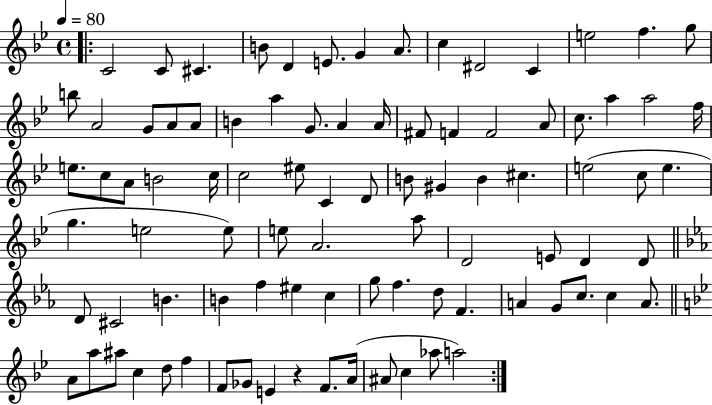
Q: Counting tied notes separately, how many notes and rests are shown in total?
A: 90